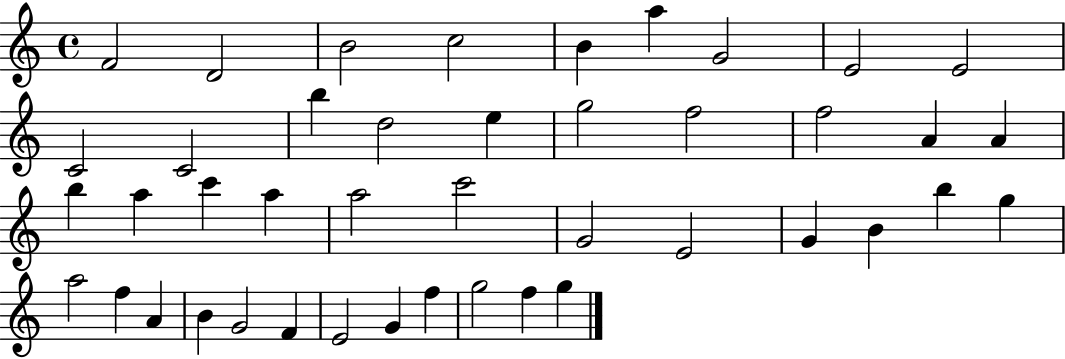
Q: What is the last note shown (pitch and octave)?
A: G5